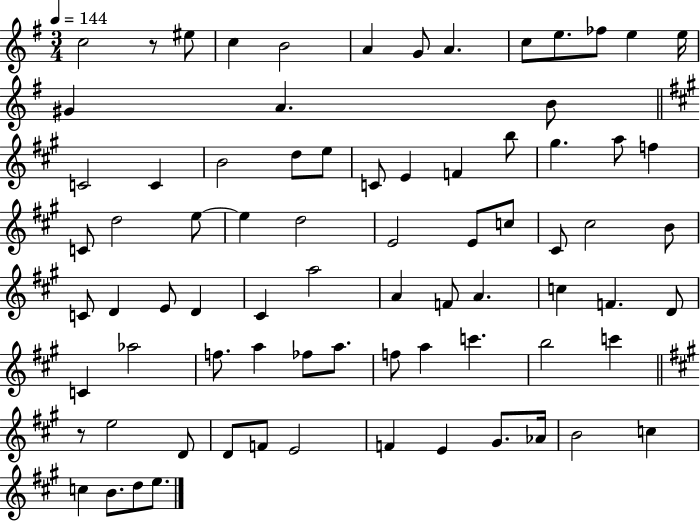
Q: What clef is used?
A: treble